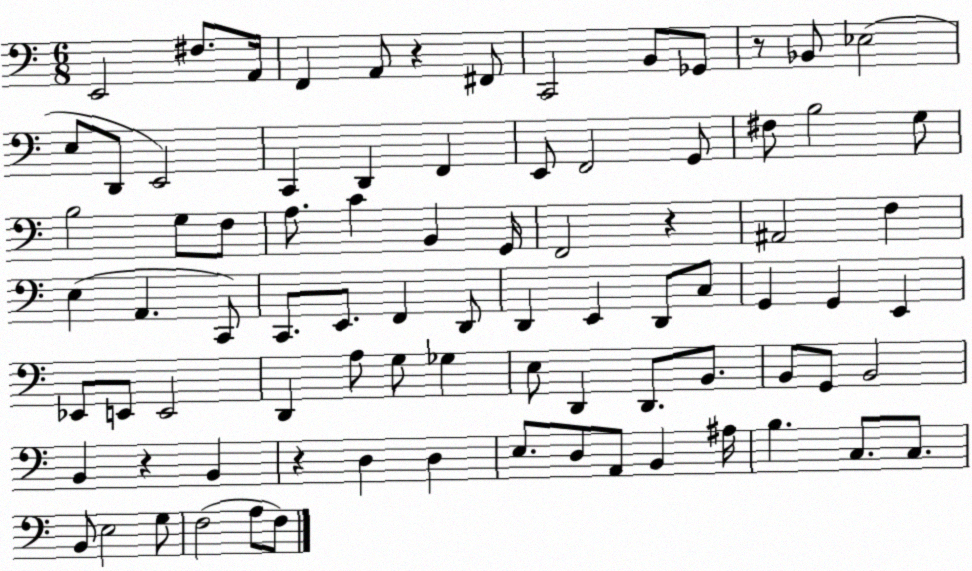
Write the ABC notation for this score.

X:1
T:
M:6/8
L:1/8
K:C clef=bass
E,,4 ^F,3/2 A,,/2 | F,,2 A,, z2 ^F,, | C,,4 B,, _G,, | z _B,, (_E,4 |
E, D,, E,,4) | C,,2 D,,2 F,,2 | E,, F,,4 G,, | ^F, B,4 G, |
B,4 G, F, | A,3/2 C2 B,,2 G,,/2 | F,,4 z2 | ^A,,4 F,2 |
(E,2 A,,3 C,,) | C,,3/2 E,,3/2 F,,2 D,, | D,,2 E,,2 D,, C, | G,,2 G,,2 E,,2 |
_E,, =E,, =E,,4 | D,,2 A, G, _G,2 | E, D,,2 D,,3/2 B,,3/2 | B,, G,, B,,4 |
B,,2 z2 B,,2 | z2 D,2 D,2 | E,3/2 D, A,, B,,2 ^A,/2 | B,3 C,3/2 C,3/2 |
B,, E,4 G, | (F,4 A, F,) |]